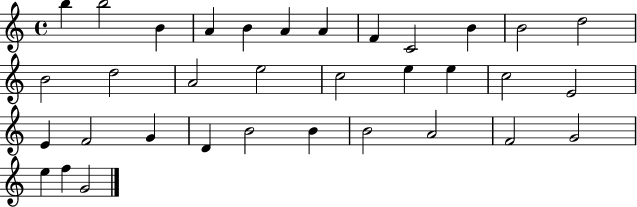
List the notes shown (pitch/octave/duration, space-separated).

B5/q B5/h B4/q A4/q B4/q A4/q A4/q F4/q C4/h B4/q B4/h D5/h B4/h D5/h A4/h E5/h C5/h E5/q E5/q C5/h E4/h E4/q F4/h G4/q D4/q B4/h B4/q B4/h A4/h F4/h G4/h E5/q F5/q G4/h